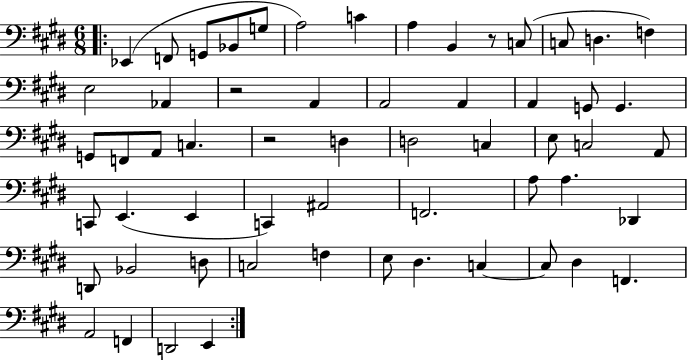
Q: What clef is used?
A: bass